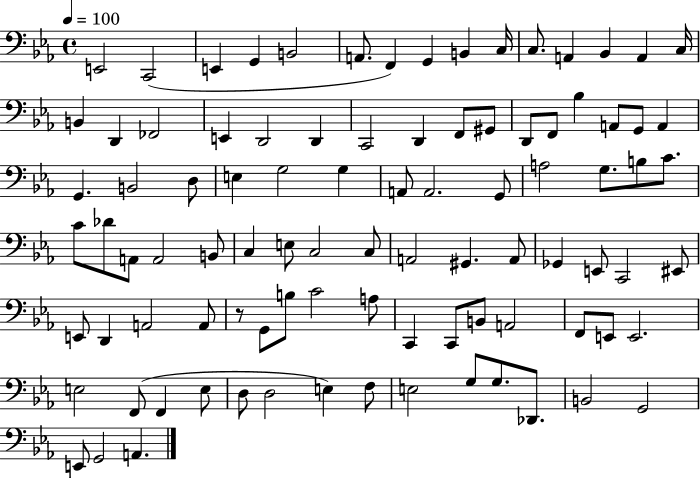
{
  \clef bass
  \time 4/4
  \defaultTimeSignature
  \key ees \major
  \tempo 4 = 100
  e,2 c,2( | e,4 g,4 b,2 | a,8. f,4) g,4 b,4 c16 | c8. a,4 bes,4 a,4 c16 | \break b,4 d,4 fes,2 | e,4 d,2 d,4 | c,2 d,4 f,8 gis,8 | d,8 f,8 bes4 a,8 g,8 a,4 | \break g,4. b,2 d8 | e4 g2 g4 | a,8 a,2. g,8 | a2 g8. b8 c'8. | \break c'8 des'8 a,8 a,2 b,8 | c4 e8 c2 c8 | a,2 gis,4. a,8 | ges,4 e,8 c,2 eis,8 | \break e,8 d,4 a,2 a,8 | r8 g,8 b8 c'2 a8 | c,4 c,8 b,8 a,2 | f,8 e,8 e,2. | \break e2 f,8( f,4 e8 | d8 d2 e4) f8 | e2 g8 g8. des,8. | b,2 g,2 | \break e,8 g,2 a,4. | \bar "|."
}